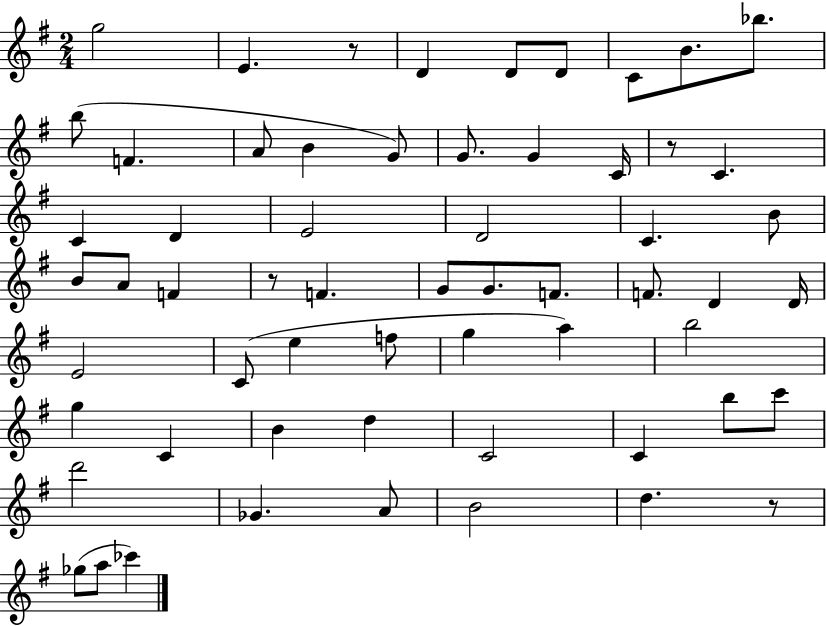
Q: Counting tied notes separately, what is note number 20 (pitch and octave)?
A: E4